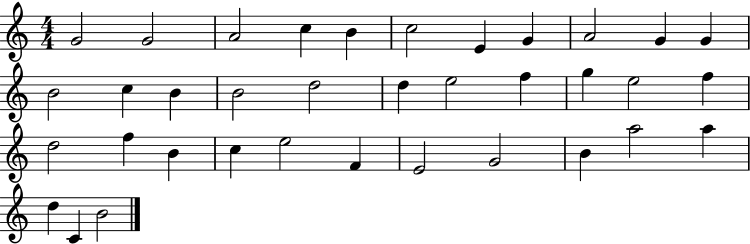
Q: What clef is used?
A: treble